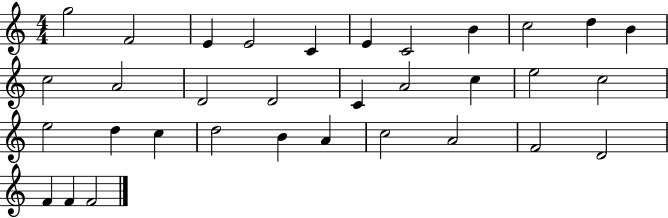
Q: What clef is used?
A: treble